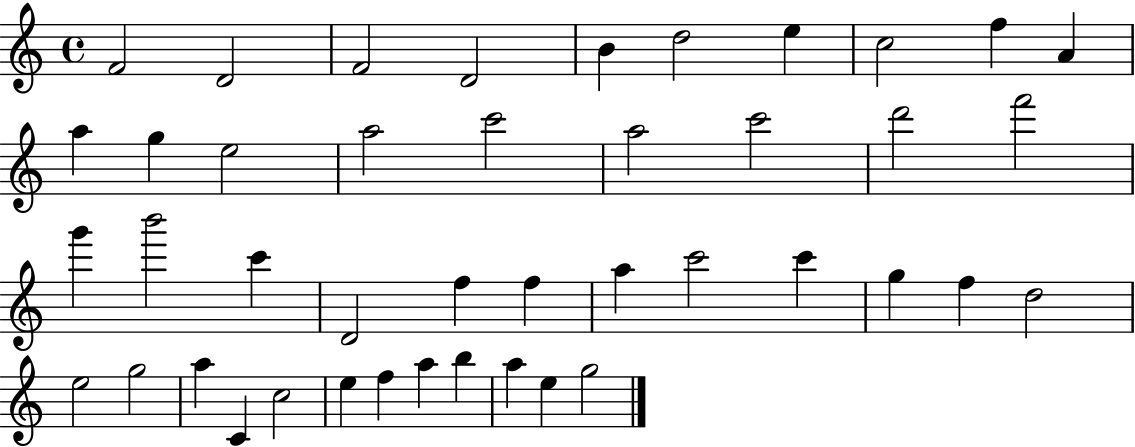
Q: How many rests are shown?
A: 0